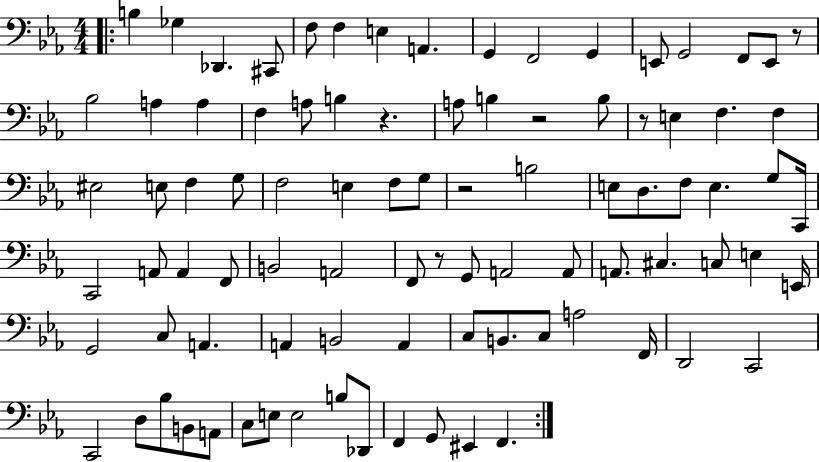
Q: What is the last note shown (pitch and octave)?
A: F2